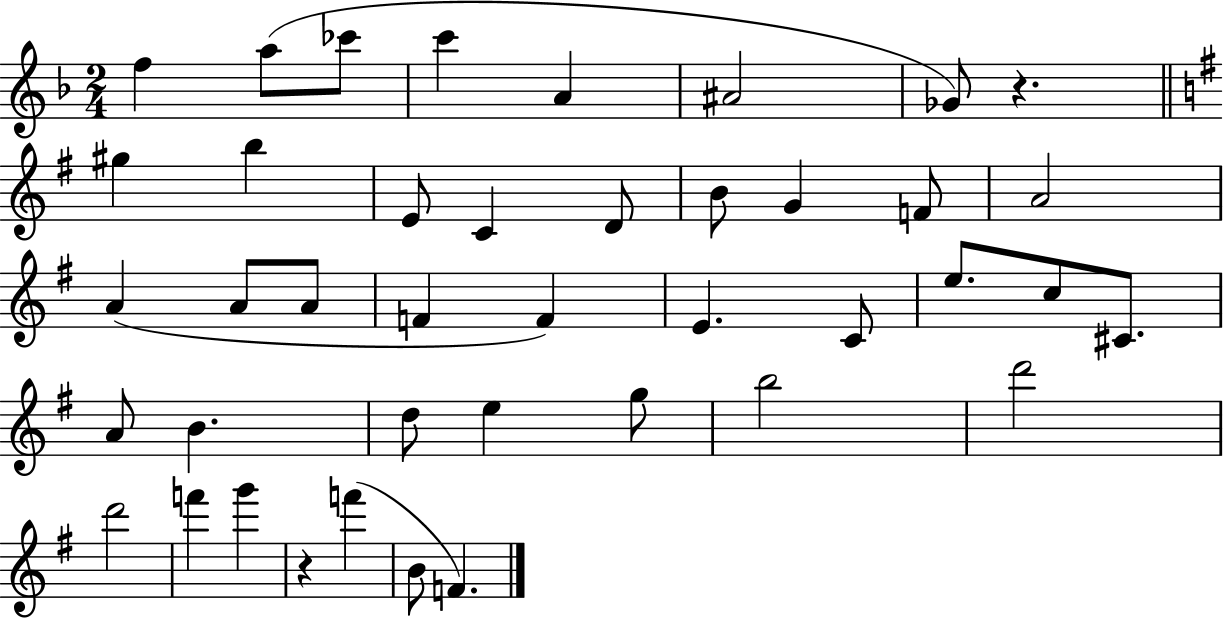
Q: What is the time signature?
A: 2/4